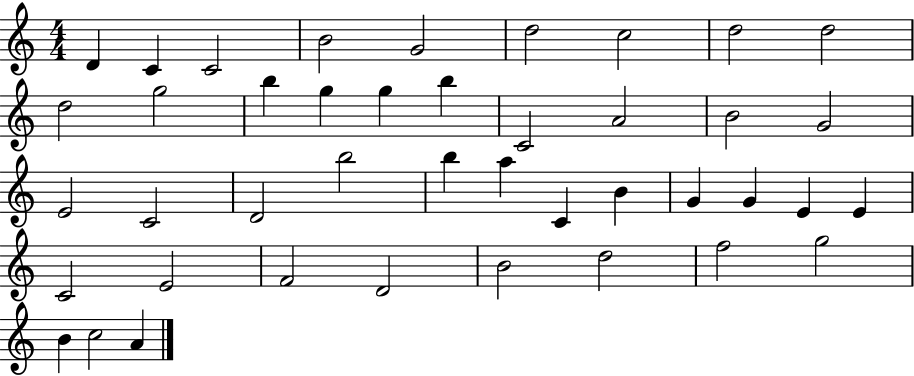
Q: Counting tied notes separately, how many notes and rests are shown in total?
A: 42